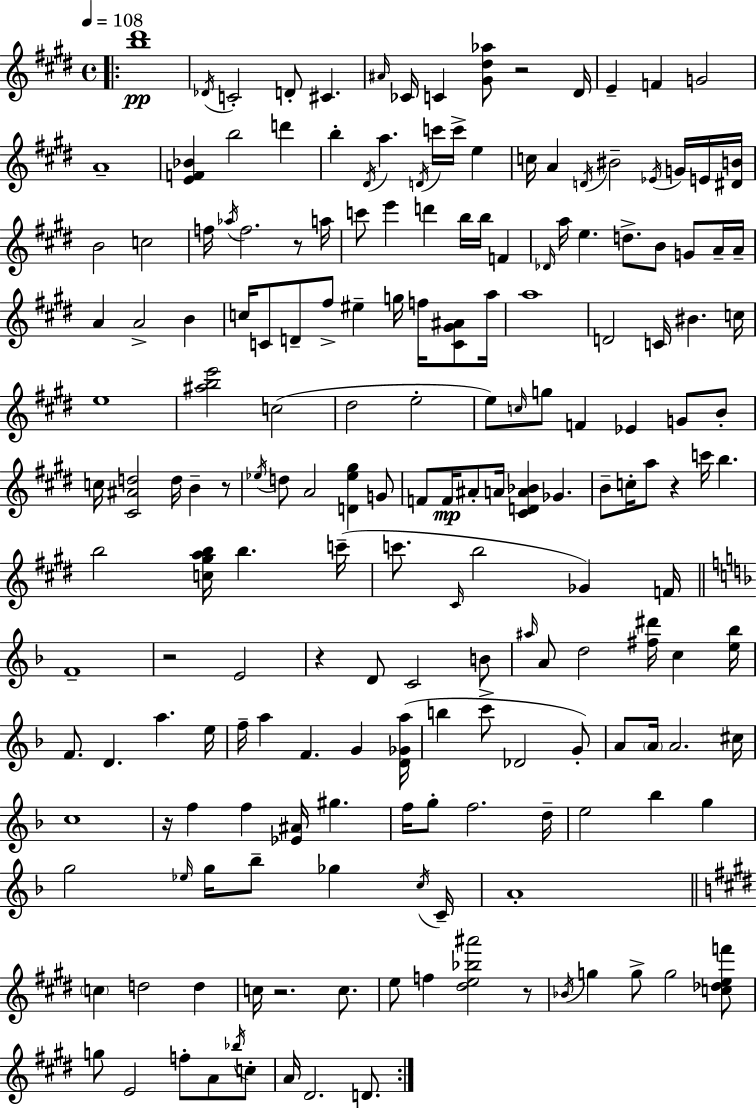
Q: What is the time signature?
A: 4/4